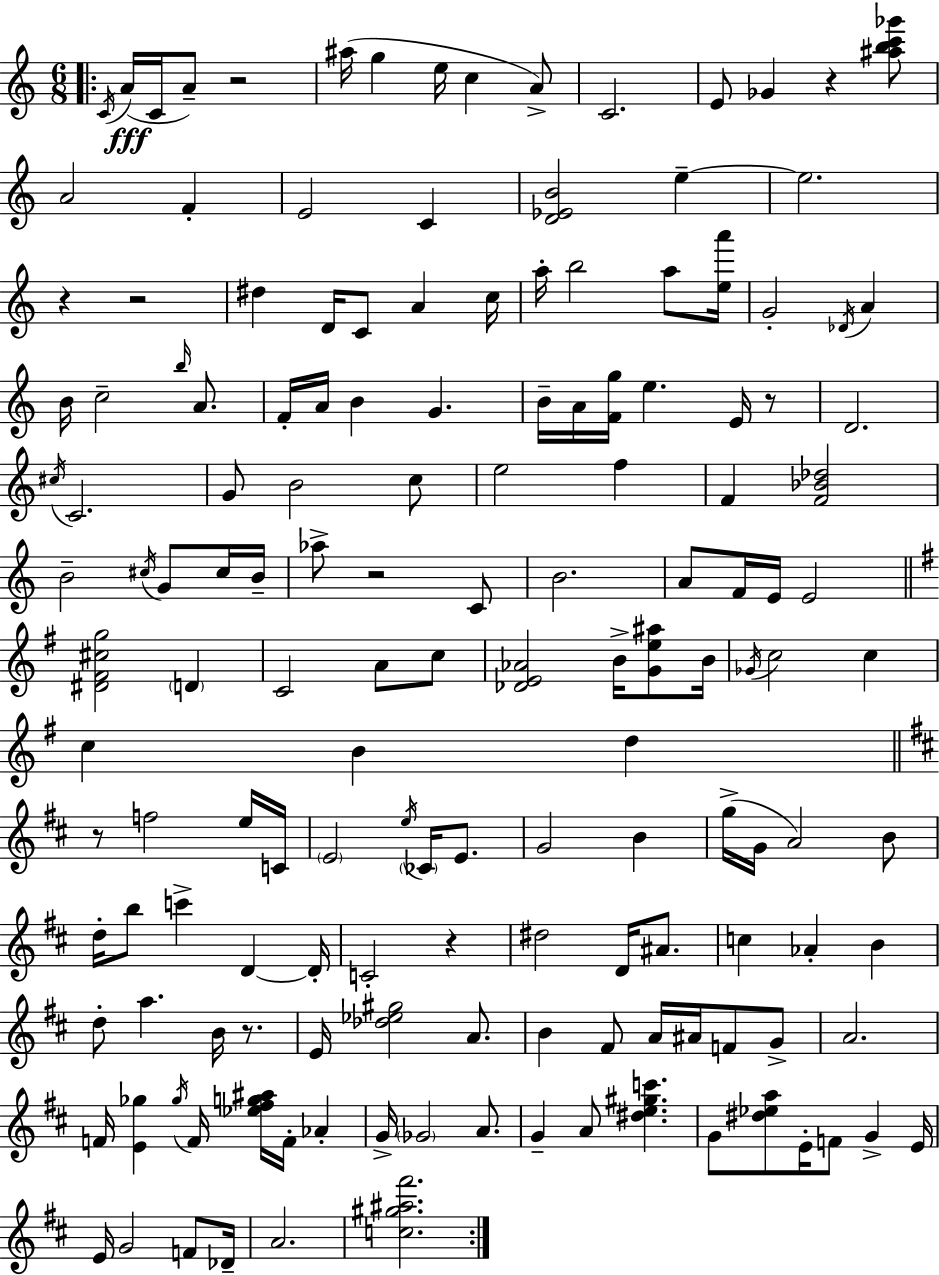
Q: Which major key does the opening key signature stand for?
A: C major